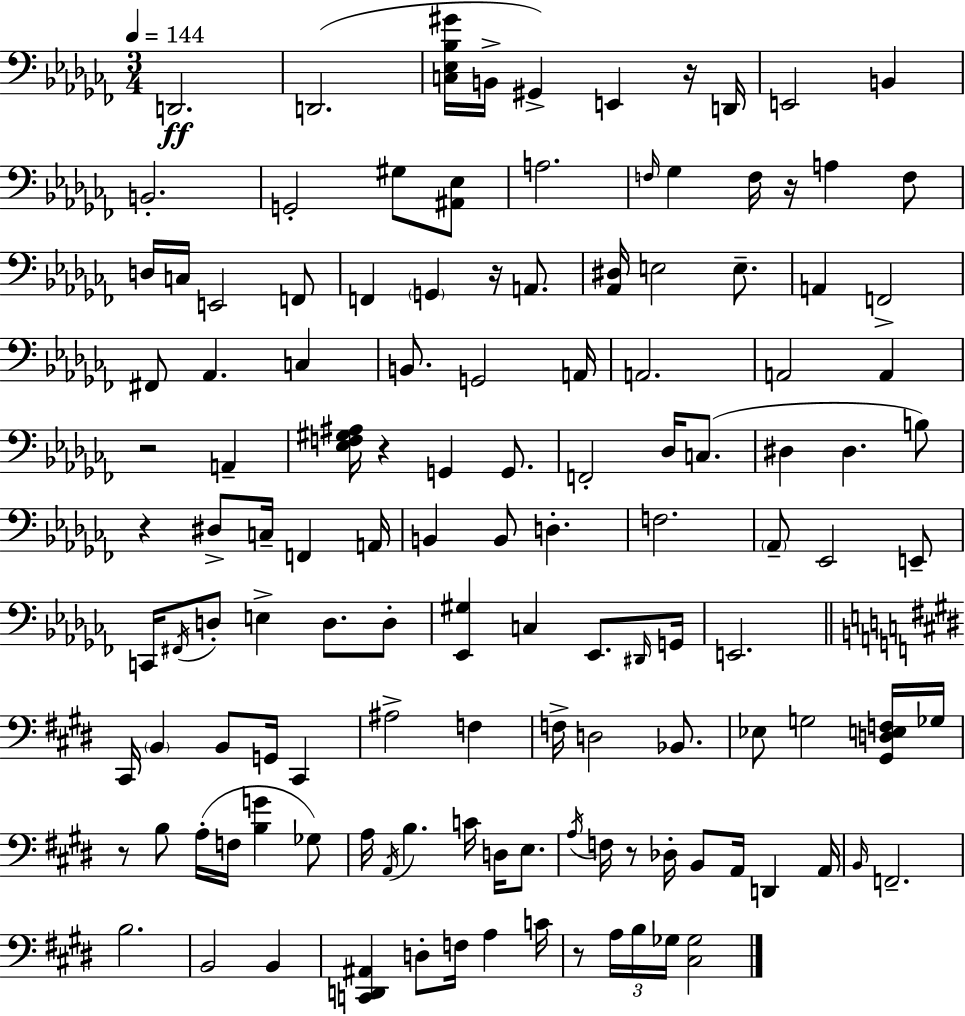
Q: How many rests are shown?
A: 9